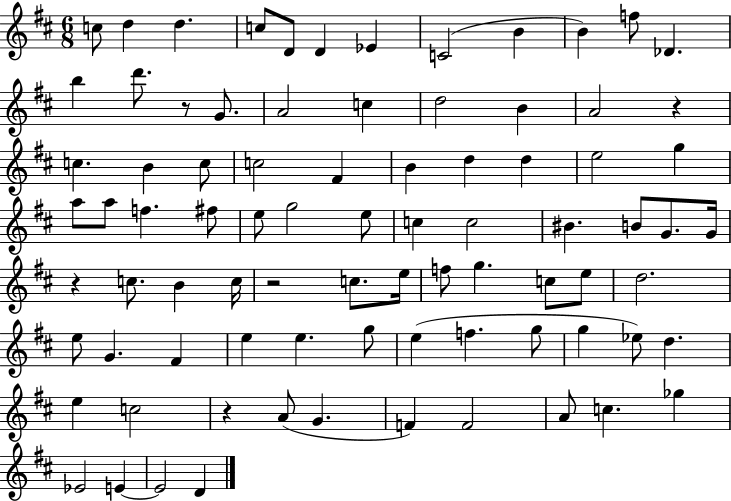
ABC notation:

X:1
T:
M:6/8
L:1/8
K:D
=c d2 d3 | =c D D2 _E2 | (=C4 B2 | B2) =f _D3 |
b2 d'3/2 z G3/2 | A4 =c2 | d4 B2 | A4 z2 |
=c3 B2 =c | =c4 F2 | B2 d2 d2 | e4 g2 |
a a =f3 ^f | e g4 e | =c2 =c4 | ^B3 =B G3/2 G/2 |
z2 =c3/2 B2 =c/2 | z4 =c3/2 e/2 | =f g3 =c e | d6 |
e G3 F2 | e2 e3 g | (e2 =f3 g | g2 _e) d3 |
e2 =c4 | z2 (A G3 | =F2) =F4 | A =c3 _g2 |
_E4 =E2- | E4 D2 |]